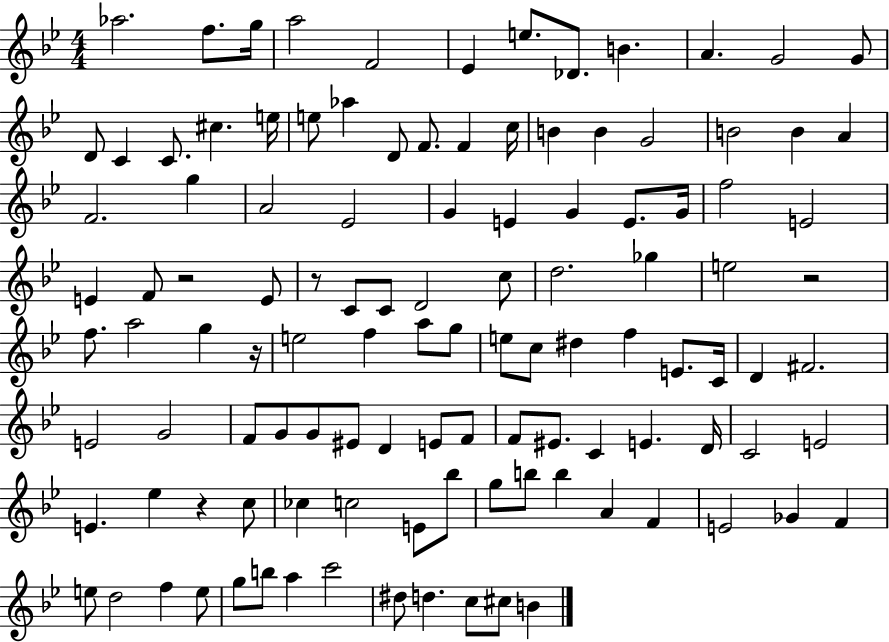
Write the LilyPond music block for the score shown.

{
  \clef treble
  \numericTimeSignature
  \time 4/4
  \key bes \major
  aes''2. f''8. g''16 | a''2 f'2 | ees'4 e''8. des'8. b'4. | a'4. g'2 g'8 | \break d'8 c'4 c'8. cis''4. e''16 | e''8 aes''4 d'8 f'8. f'4 c''16 | b'4 b'4 g'2 | b'2 b'4 a'4 | \break f'2. g''4 | a'2 ees'2 | g'4 e'4 g'4 e'8. g'16 | f''2 e'2 | \break e'4 f'8 r2 e'8 | r8 c'8 c'8 d'2 c''8 | d''2. ges''4 | e''2 r2 | \break f''8. a''2 g''4 r16 | e''2 f''4 a''8 g''8 | e''8 c''8 dis''4 f''4 e'8. c'16 | d'4 fis'2. | \break e'2 g'2 | f'8 g'8 g'8 eis'8 d'4 e'8 f'8 | f'8 eis'8. c'4 e'4. d'16 | c'2 e'2 | \break e'4. ees''4 r4 c''8 | ces''4 c''2 e'8 bes''8 | g''8 b''8 b''4 a'4 f'4 | e'2 ges'4 f'4 | \break e''8 d''2 f''4 e''8 | g''8 b''8 a''4 c'''2 | dis''8 d''4. c''8 cis''8 b'4 | \bar "|."
}